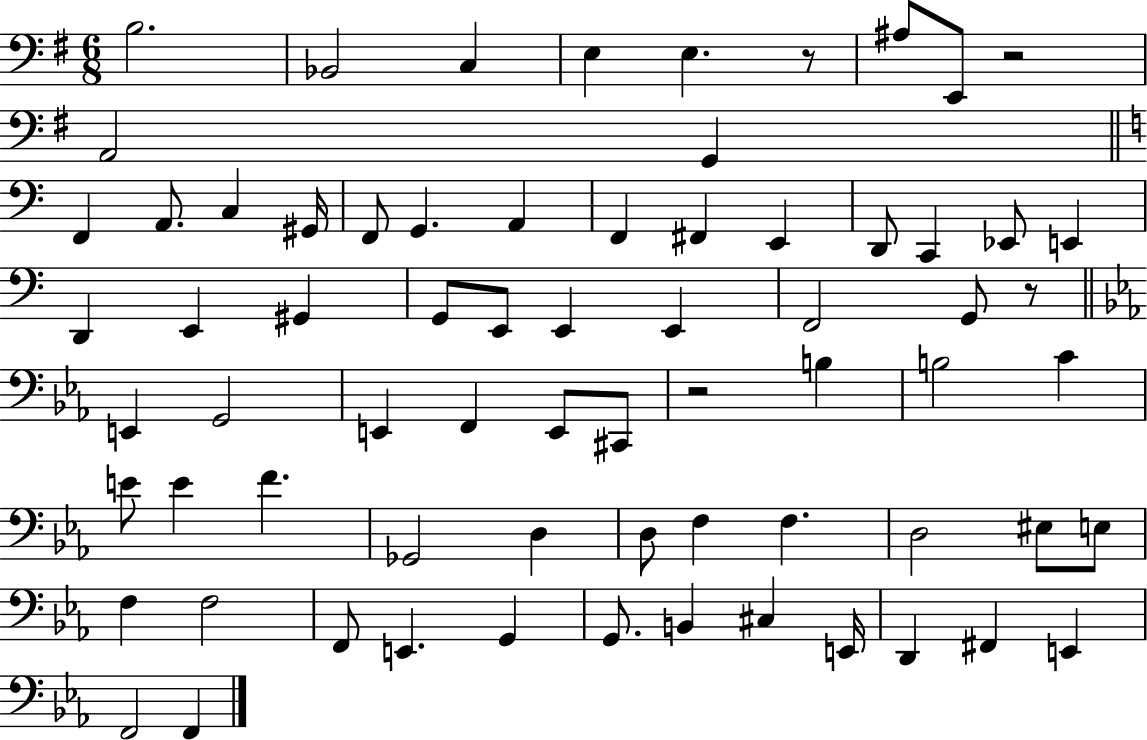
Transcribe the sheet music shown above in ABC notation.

X:1
T:
M:6/8
L:1/8
K:G clef=bass
B,6 | _B,,4 C,2 | E,2 E,3 z | ^A, E,, z4 |
A,,4 G,,2 ||
K:C clef=bass
F,,2 A,,3/2 C,2 ^G,,/2 | F,, G,,3 A,,2 | F,,2 ^F,,2 E,,2 | D,, C,,2 _E,, =E,,2 |
D,,2 E,,2 ^G,,2 | G,, E,, E,,2 E,,2 | F,,4 G,, z ||
K:Eb clef=bass
=E,,2 G,,4 | =E,,2 F,,2 =E,, ^C,, | z4 =B,2 | =B,4 C2 |
=E =E2 F3 | _G,,4 D,2 | D, F,2 F,3 | D,4 ^E, =E, |
F,2 F,4 | F,, =E,,3 G,,2 | G,,3/2 =B,,2 ^C,2 =E,,/2 | D,,2 ^F,,2 =E,,2 |
F,,4 F,,2 |]